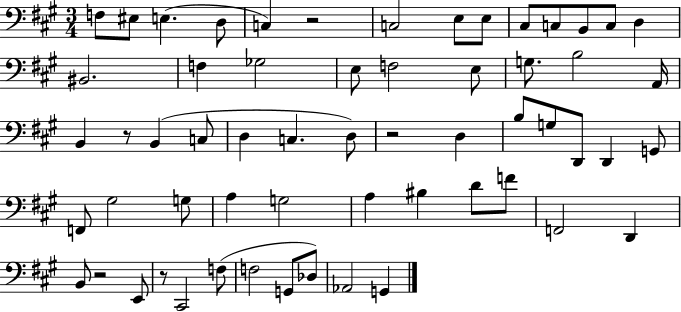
X:1
T:
M:3/4
L:1/8
K:A clef=bass
=F, ^E, (=E,3 D, | =C,2) z4 | =C,4 E, E, | C, =C, B,, =C, D,2 |
^B,,6 | =F,2 _G,4 | E, =F,4 E, | =G,3/2 B,4 A,,/2 |
B,,2 z (B,,2 =C, | D,2 =C,3 D,) | z4 D,2 | B, =G, D,, D,,2 =G,, |
=F,, G,4 =G, | A,2 =G,4 | A,2 ^B,2 D =F | =F,,4 D,,2 |
B,, z4 E,, | z C,,4 (=F, | =F,4 =G,, _D,) | _A,,4 =G,,2 |]